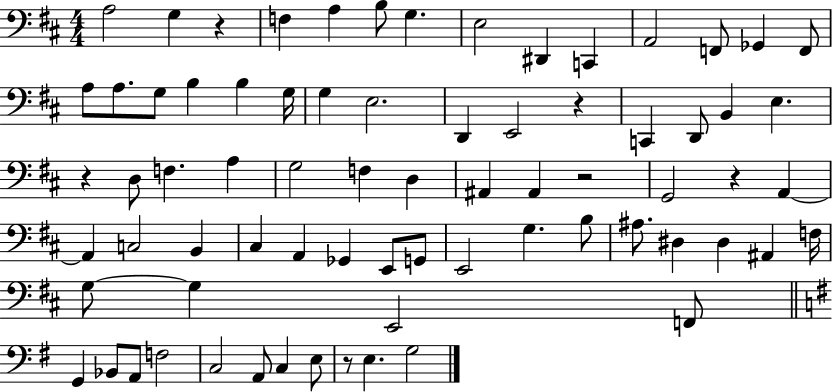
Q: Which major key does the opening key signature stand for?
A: D major